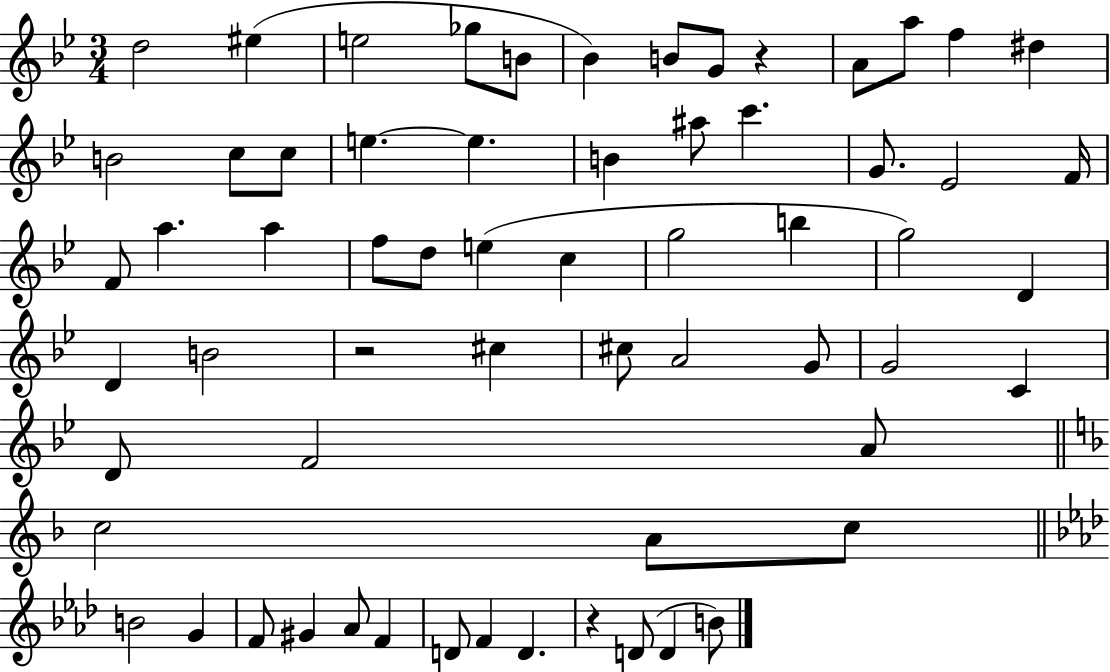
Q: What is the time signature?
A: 3/4